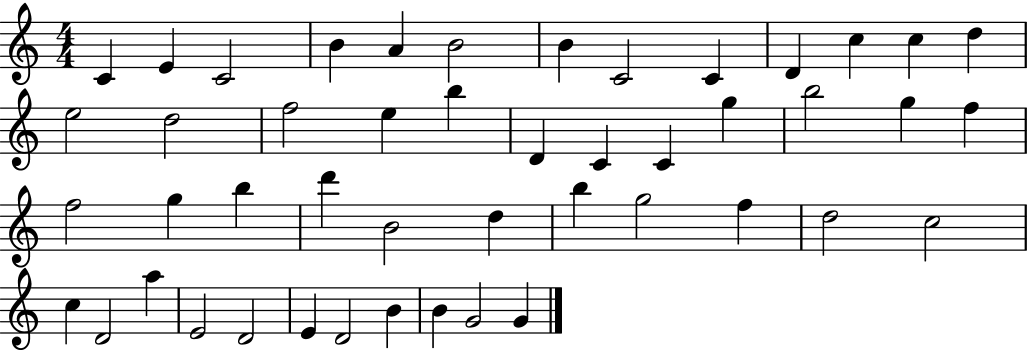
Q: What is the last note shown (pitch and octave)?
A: G4